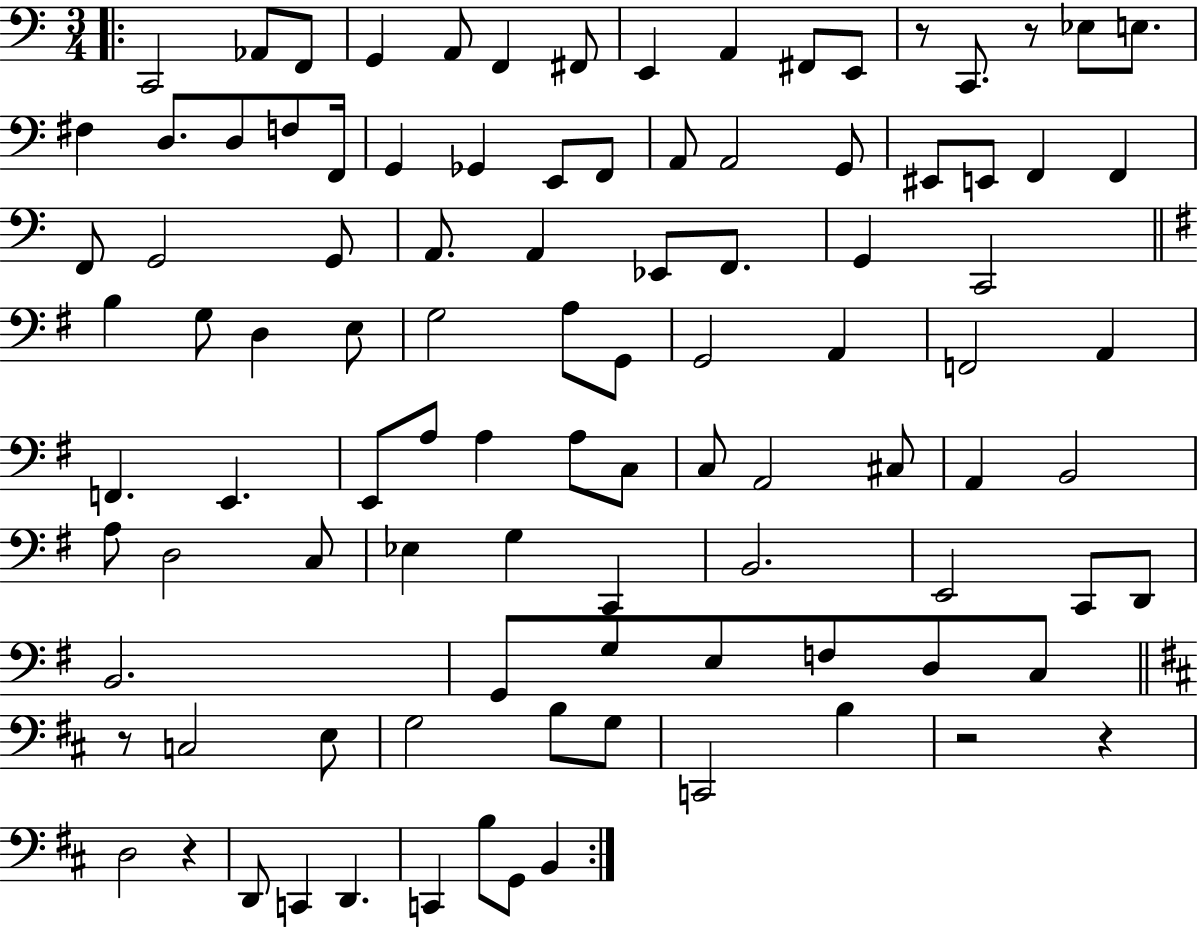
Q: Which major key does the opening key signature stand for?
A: C major